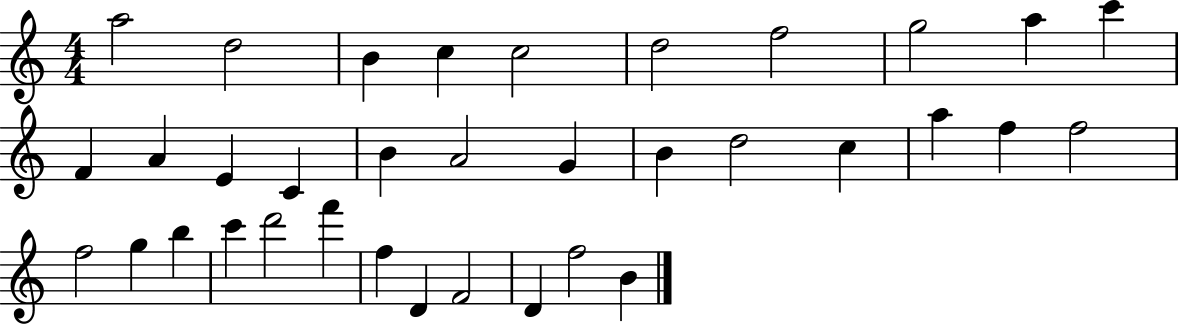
{
  \clef treble
  \numericTimeSignature
  \time 4/4
  \key c \major
  a''2 d''2 | b'4 c''4 c''2 | d''2 f''2 | g''2 a''4 c'''4 | \break f'4 a'4 e'4 c'4 | b'4 a'2 g'4 | b'4 d''2 c''4 | a''4 f''4 f''2 | \break f''2 g''4 b''4 | c'''4 d'''2 f'''4 | f''4 d'4 f'2 | d'4 f''2 b'4 | \break \bar "|."
}